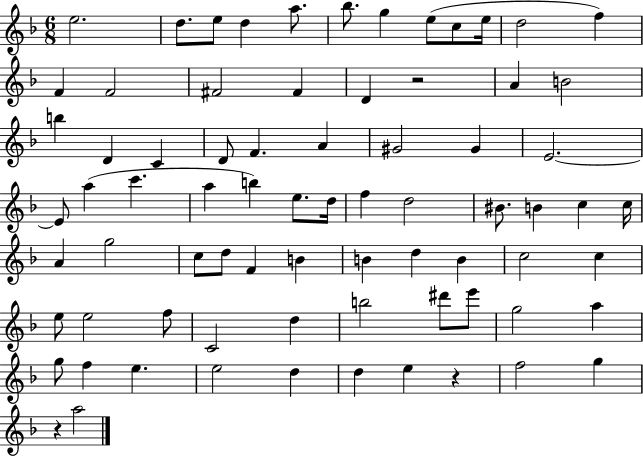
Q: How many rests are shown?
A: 3